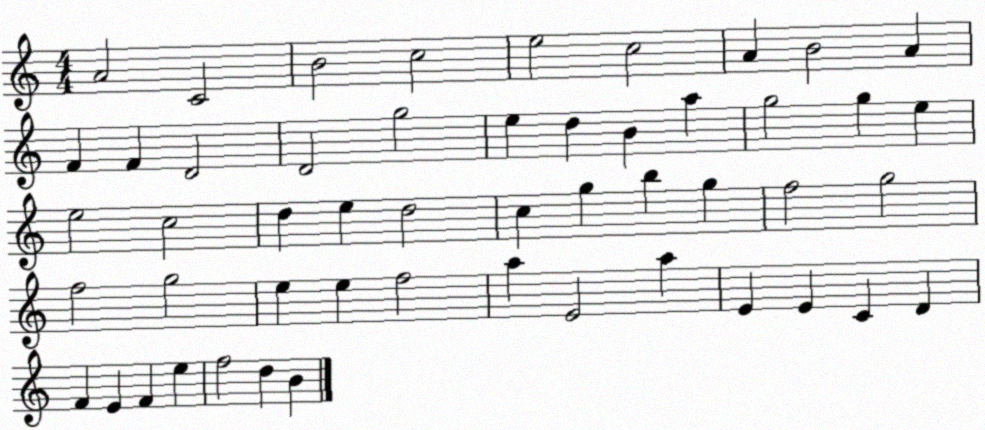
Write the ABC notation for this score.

X:1
T:
M:4/4
L:1/8
K:C
A4 C4 | B4 c4 | e4 c4 | A2 B4 A2 |
F2 F2 D4 | D4 g4 | e2 d2 B2 a2 | g4 g2 e2 |
e4 c4 | d2 e2 d4 | c2 g2 b2 g2 | f4 g4 |
f4 g4 | e2 e2 f4 | a2 E4 a2 | E2 E2 C2 D2 |
F2 E2 F2 e2 | f4 d2 B2 |]